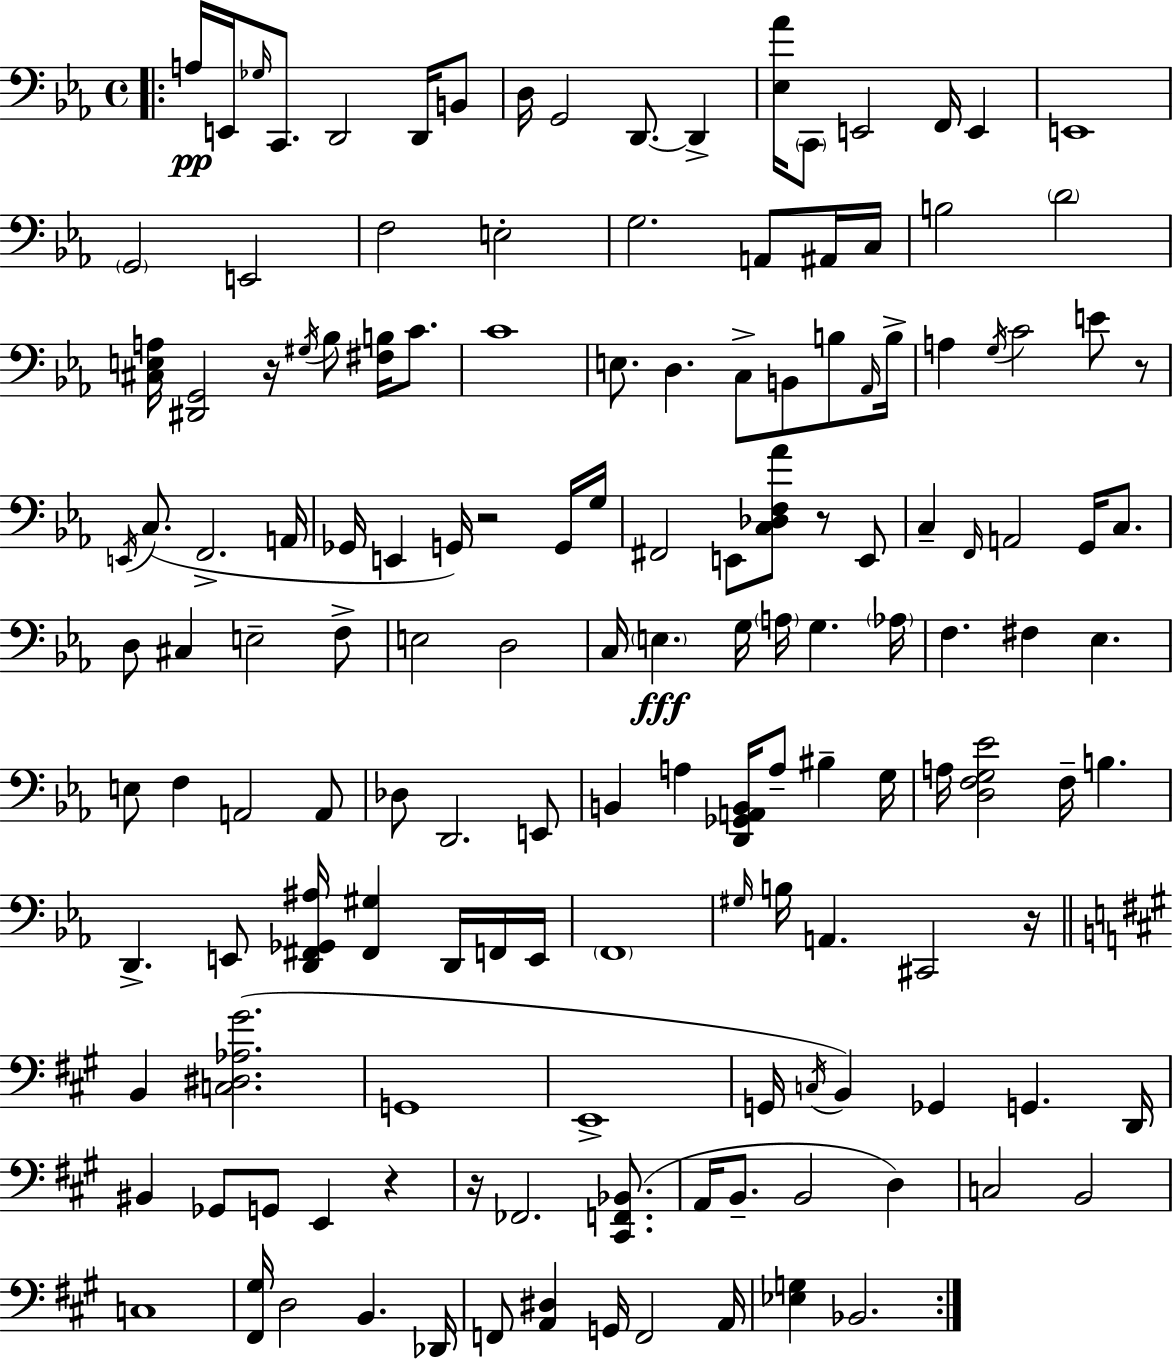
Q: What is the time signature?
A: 4/4